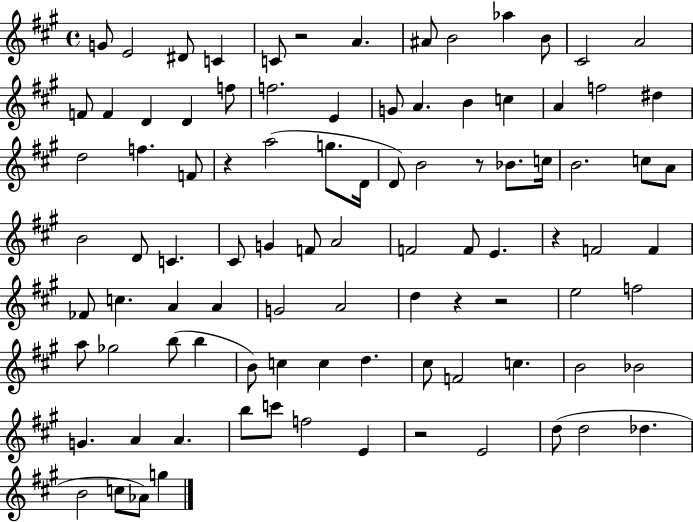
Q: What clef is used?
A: treble